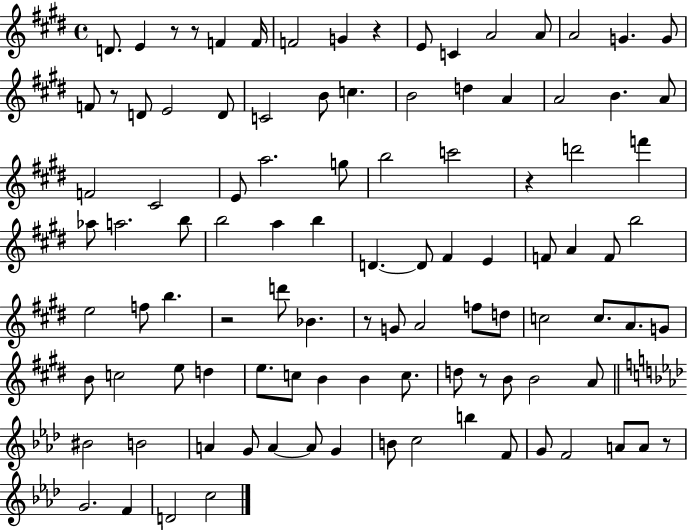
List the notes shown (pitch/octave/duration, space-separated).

D4/e. E4/q R/e R/e F4/q F4/s F4/h G4/q R/q E4/e C4/q A4/h A4/e A4/h G4/q. G4/e F4/e R/e D4/e E4/h D4/e C4/h B4/e C5/q. B4/h D5/q A4/q A4/h B4/q. A4/e F4/h C#4/h E4/e A5/h. G5/e B5/h C6/h R/q D6/h F6/q Ab5/e A5/h. B5/e B5/h A5/q B5/q D4/q. D4/e F#4/q E4/q F4/e A4/q F4/e B5/h E5/h F5/e B5/q. R/h D6/e Bb4/q. R/e G4/e A4/h F5/e D5/e C5/h C5/e. A4/e. G4/e B4/e C5/h E5/e D5/q E5/e. C5/e B4/q B4/q C5/e. D5/e R/e B4/e B4/h A4/e B#4/h B4/h A4/q G4/e A4/q A4/e G4/q B4/e C5/h B5/q F4/e G4/e F4/h A4/e A4/e R/e G4/h. F4/q D4/h C5/h